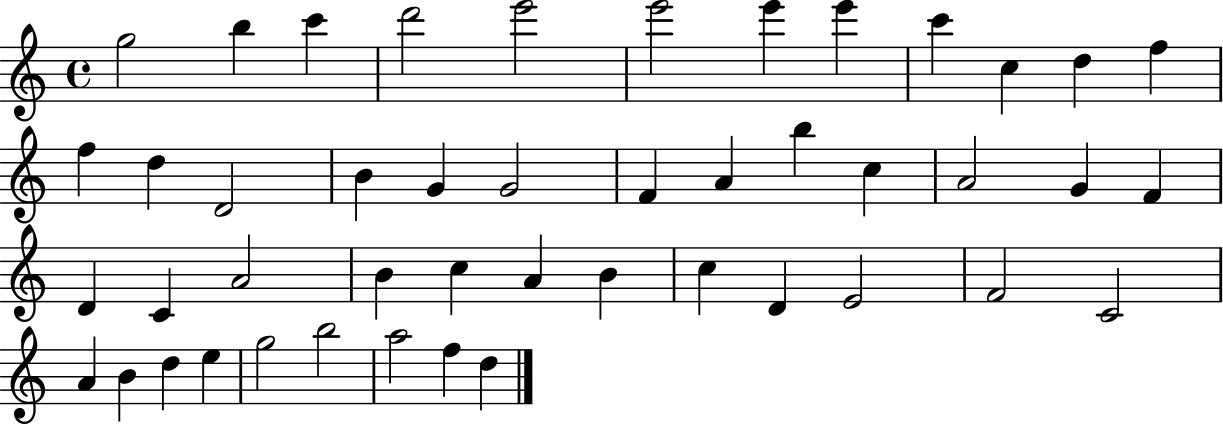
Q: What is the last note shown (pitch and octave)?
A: D5